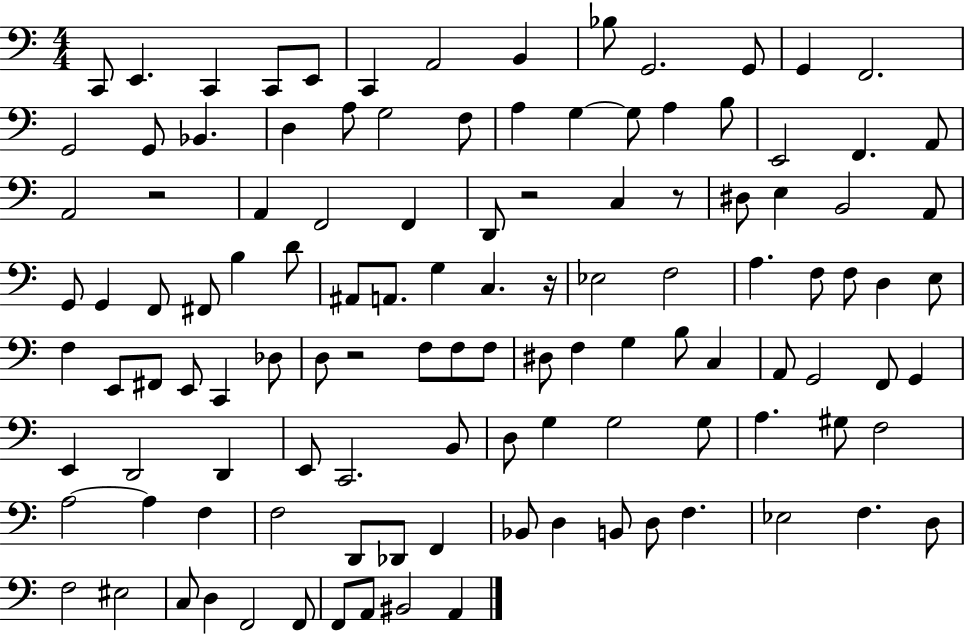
C2/e E2/q. C2/q C2/e E2/e C2/q A2/h B2/q Bb3/e G2/h. G2/e G2/q F2/h. G2/h G2/e Bb2/q. D3/q A3/e G3/h F3/e A3/q G3/q G3/e A3/q B3/e E2/h F2/q. A2/e A2/h R/h A2/q F2/h F2/q D2/e R/h C3/q R/e D#3/e E3/q B2/h A2/e G2/e G2/q F2/e F#2/e B3/q D4/e A#2/e A2/e. G3/q C3/q. R/s Eb3/h F3/h A3/q. F3/e F3/e D3/q E3/e F3/q E2/e F#2/e E2/e C2/q Db3/e D3/e R/h F3/e F3/e F3/e D#3/e F3/q G3/q B3/e C3/q A2/e G2/h F2/e G2/q E2/q D2/h D2/q E2/e C2/h. B2/e D3/e G3/q G3/h G3/e A3/q. G#3/e F3/h A3/h A3/q F3/q F3/h D2/e Db2/e F2/q Bb2/e D3/q B2/e D3/e F3/q. Eb3/h F3/q. D3/e F3/h E#3/h C3/e D3/q F2/h F2/e F2/e A2/e B#2/h A2/q